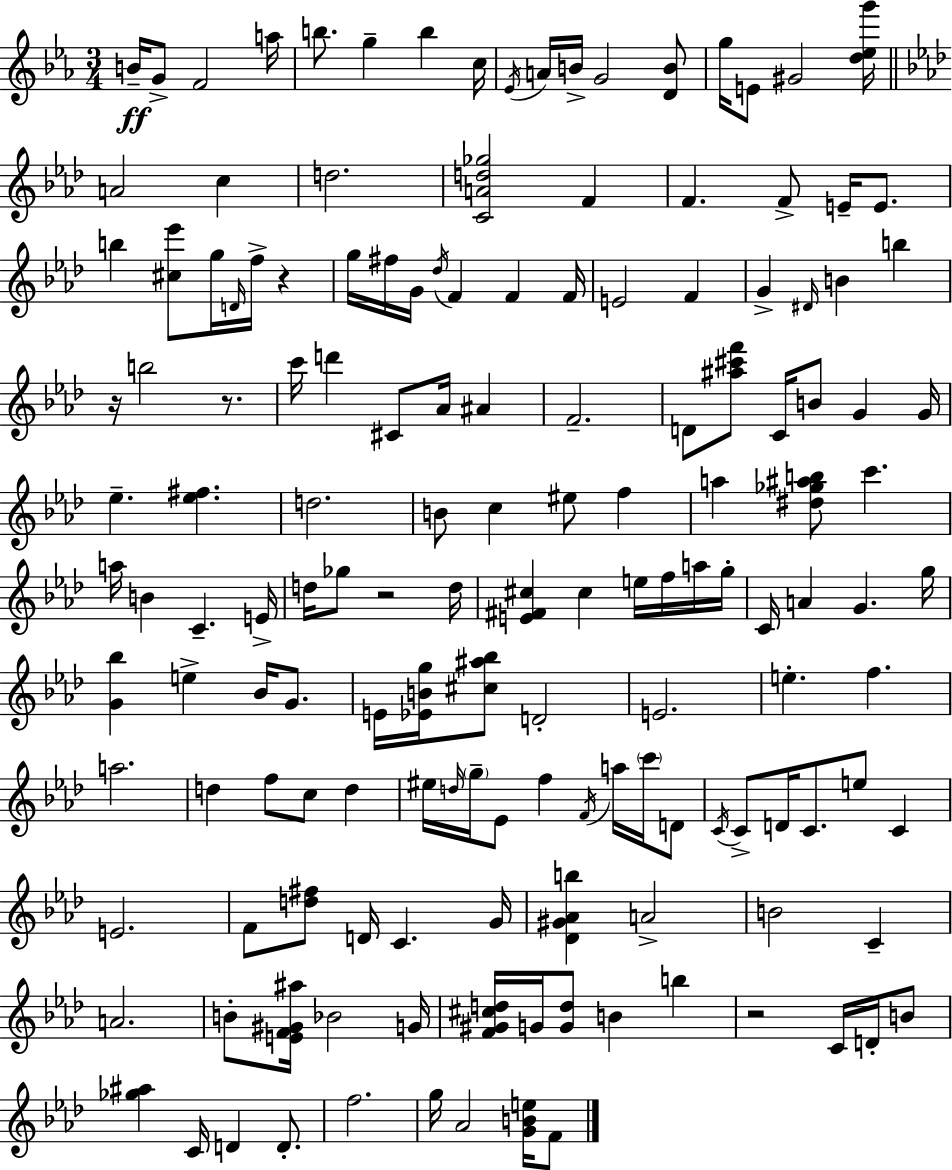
{
  \clef treble
  \numericTimeSignature
  \time 3/4
  \key c \minor
  b'16--\ff g'8-> f'2 a''16 | b''8. g''4-- b''4 c''16 | \acciaccatura { ees'16 } a'16 b'16-> g'2 <d' b'>8 | g''16 e'8 gis'2 <d'' ees'' g'''>16 | \break \bar "||" \break \key f \minor a'2 c''4 | d''2. | <c' a' d'' ges''>2 f'4 | f'4. f'8-> e'16-- e'8. | \break b''4 <cis'' ees'''>8 g''16 \grace { d'16 } f''16-> r4 | g''16 fis''16 g'16 \acciaccatura { des''16 } f'4 f'4 f'16 | e'2 f'4 | g'4-> \grace { dis'16 } b'4 b''4 | \break r16 b''2 r8. | c'''16 d'''4 cis'8 aes'16 ais'4 | f'2.-- | d'8 <ais'' cis''' f'''>8 c'16 b'8 g'4 g'16 | \break ees''4.-- <ees'' fis''>4. | d''2. | b'8 c''4 eis''8 f''4 | a''4 <dis'' ges'' ais'' b''>8 c'''4. | \break a''16 b'4 c'4.-- e'16-> | d''16 ges''8 r2 d''16 | <e' fis' cis''>4 cis''4 e''16 f''16 a''16 g''16-. | c'16 a'4 g'4. g''16 | \break <g' bes''>4 e''4-> bes'16 g'8. | e'16 <ees' b' g''>16 <cis'' ais'' bes''>8 d'2-. | e'2. | e''4.-. f''4. | \break a''2. | d''4 f''8 c''8 d''4 | eis''16 \grace { d''16 } \parenthesize g''16-- ees'8 f''4 \acciaccatura { f'16 } a''16 \parenthesize c'''16 d'8 | \acciaccatura { c'16 } c'8-> d'16 c'8. e''8 c'4 | \break e'2. | f'8 <d'' fis''>8 d'16 c'4. g'16 | <des' gis' aes' b''>4 a'2-> | b'2 c'4-- | \break a'2. | b'8-. <e' f' gis' ais''>16 bes'2 g'16 | <f' gis' cis'' d''>16 g'16 <g' d''>8 b'4 b''4 | r2 c'16 d'16-. b'8 | \break <ges'' ais''>4 c'16 d'4 d'8.-. | f''2. | g''16 aes'2 <g' b' e''>16 f'8 | \bar "|."
}